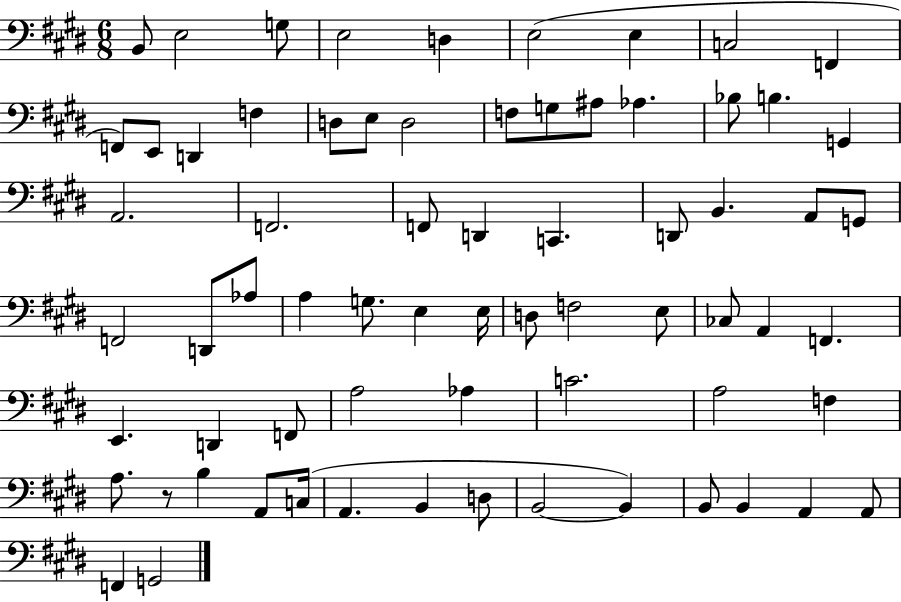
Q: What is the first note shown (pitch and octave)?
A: B2